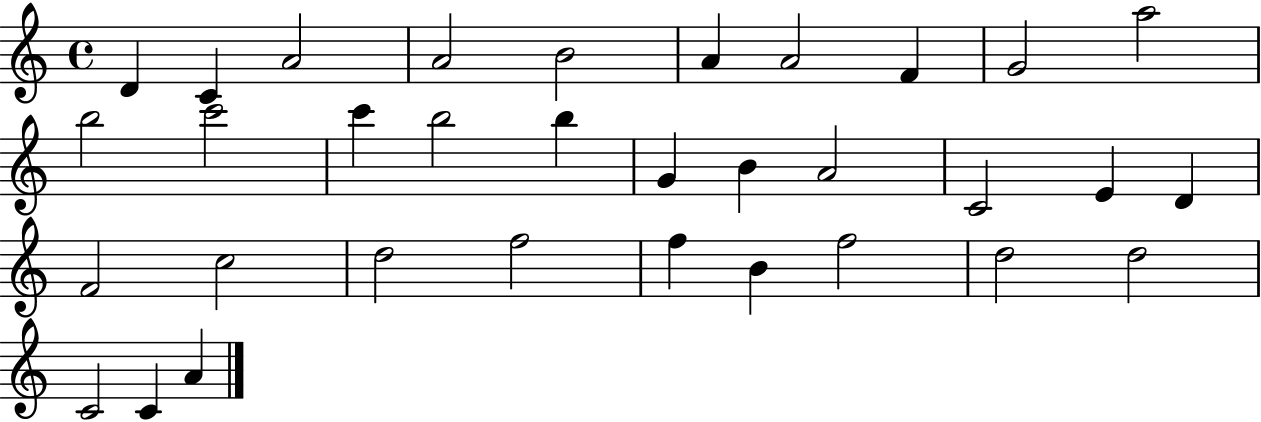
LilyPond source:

{
  \clef treble
  \time 4/4
  \defaultTimeSignature
  \key c \major
  d'4 c'4 a'2 | a'2 b'2 | a'4 a'2 f'4 | g'2 a''2 | \break b''2 c'''2 | c'''4 b''2 b''4 | g'4 b'4 a'2 | c'2 e'4 d'4 | \break f'2 c''2 | d''2 f''2 | f''4 b'4 f''2 | d''2 d''2 | \break c'2 c'4 a'4 | \bar "|."
}